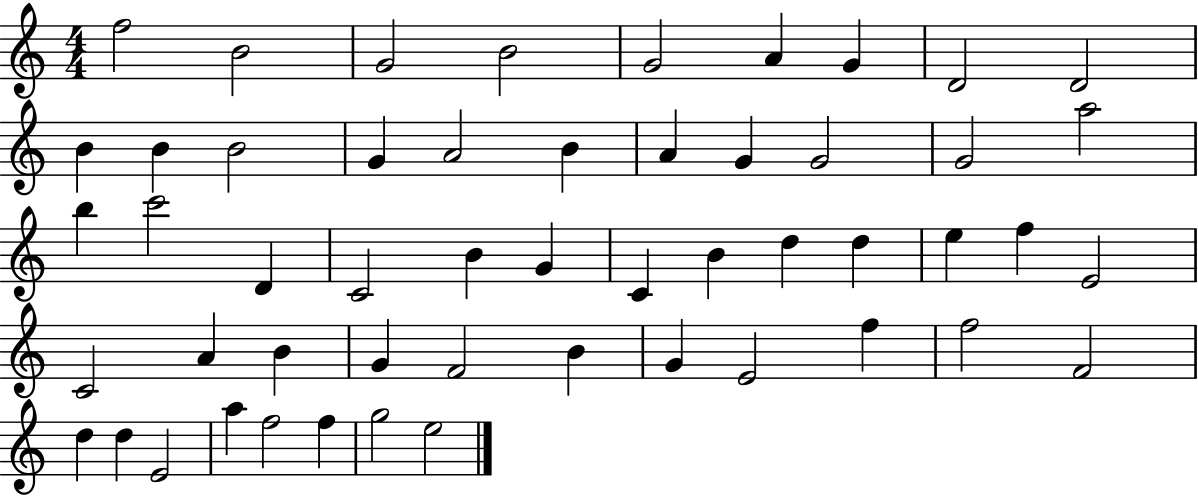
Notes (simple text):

F5/h B4/h G4/h B4/h G4/h A4/q G4/q D4/h D4/h B4/q B4/q B4/h G4/q A4/h B4/q A4/q G4/q G4/h G4/h A5/h B5/q C6/h D4/q C4/h B4/q G4/q C4/q B4/q D5/q D5/q E5/q F5/q E4/h C4/h A4/q B4/q G4/q F4/h B4/q G4/q E4/h F5/q F5/h F4/h D5/q D5/q E4/h A5/q F5/h F5/q G5/h E5/h